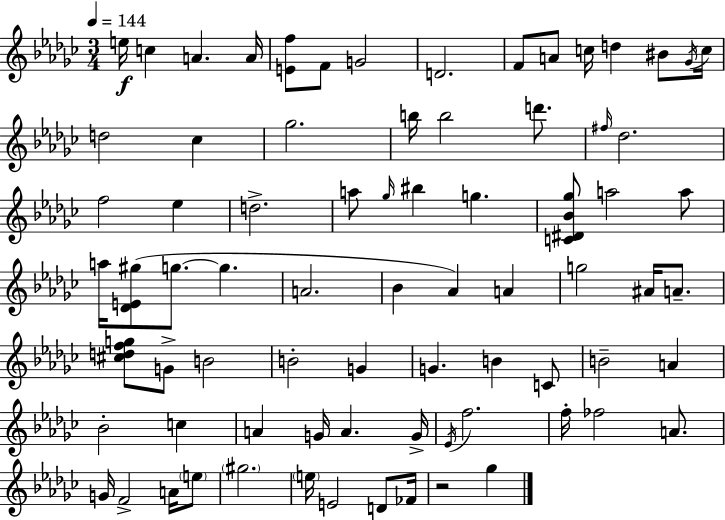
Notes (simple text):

E5/s C5/q A4/q. A4/s [E4,F5]/e F4/e G4/h D4/h. F4/e A4/e C5/s D5/q B#4/e {Gb4/s} C5/s D5/h Cb5/q Gb5/h. B5/s B5/h D6/e. {F#5/s} Db5/h. F5/h Eb5/q D5/h. A5/e {Gb5/s} B#5/q G5/q. [C4,D#4,Bb4,Gb5]/e A5/h A5/e A5/s [Db4,E4,G#5]/e G5/e. G5/q. A4/h. Bb4/q Ab4/q A4/q G5/h A#4/s A4/e. [C#5,D5,F5,G5]/e G4/e B4/h B4/h G4/q G4/q. B4/q C4/e B4/h A4/q Bb4/h C5/q A4/q G4/s A4/q. G4/s {Eb4/s} F5/h. F5/s Fb5/h A4/e. G4/s F4/h A4/s E5/e G#5/h. E5/s E4/h D4/e Fb4/s R/h Gb5/q